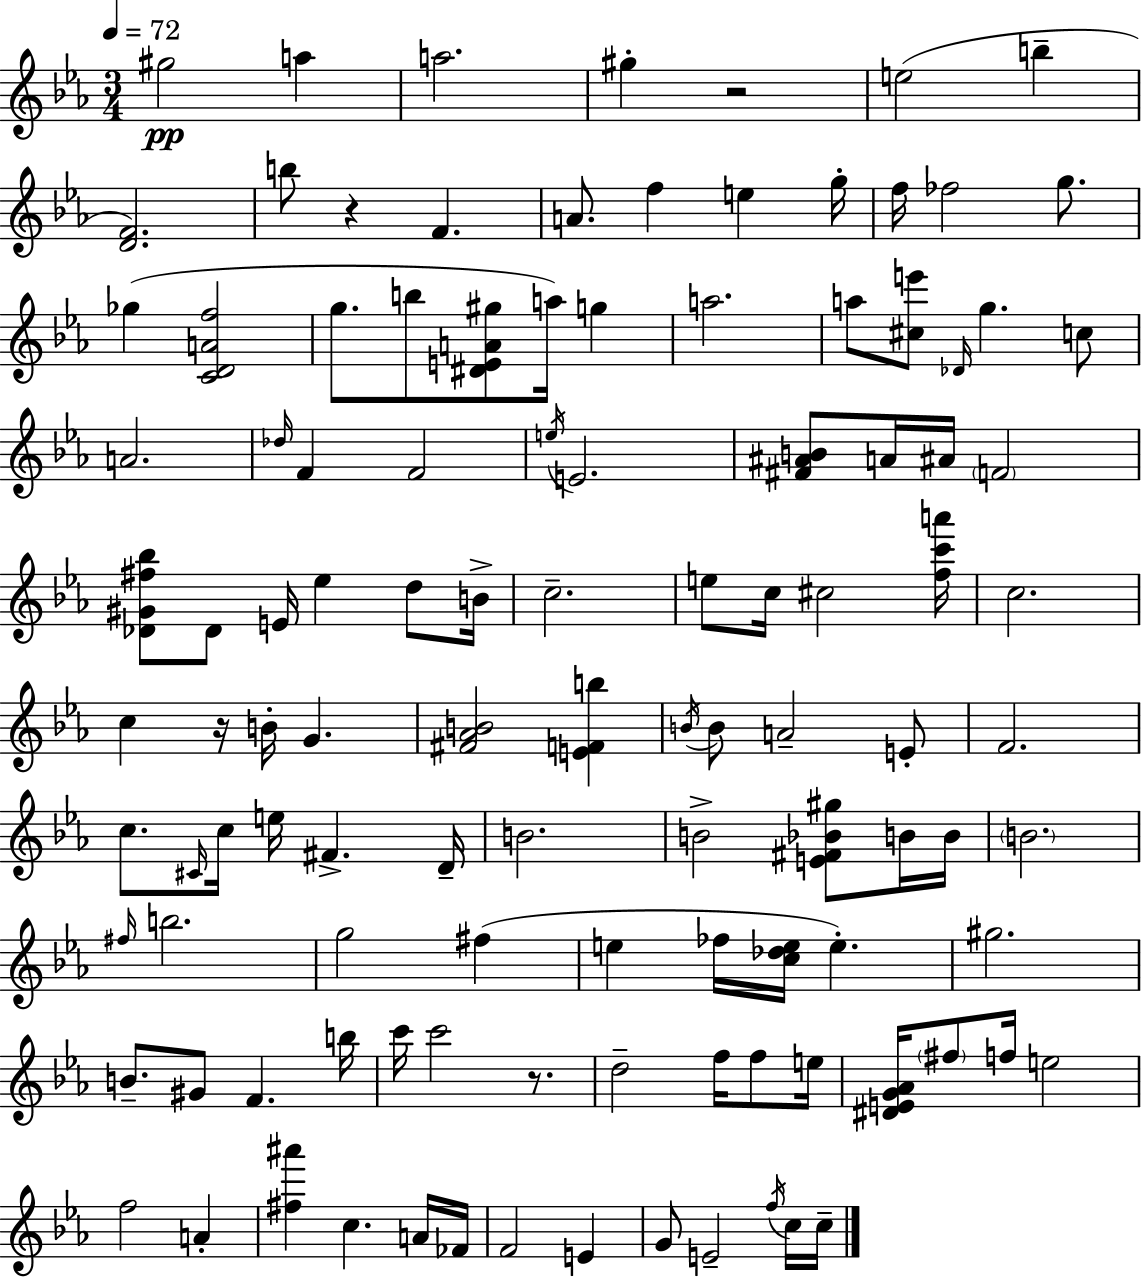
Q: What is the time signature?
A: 3/4